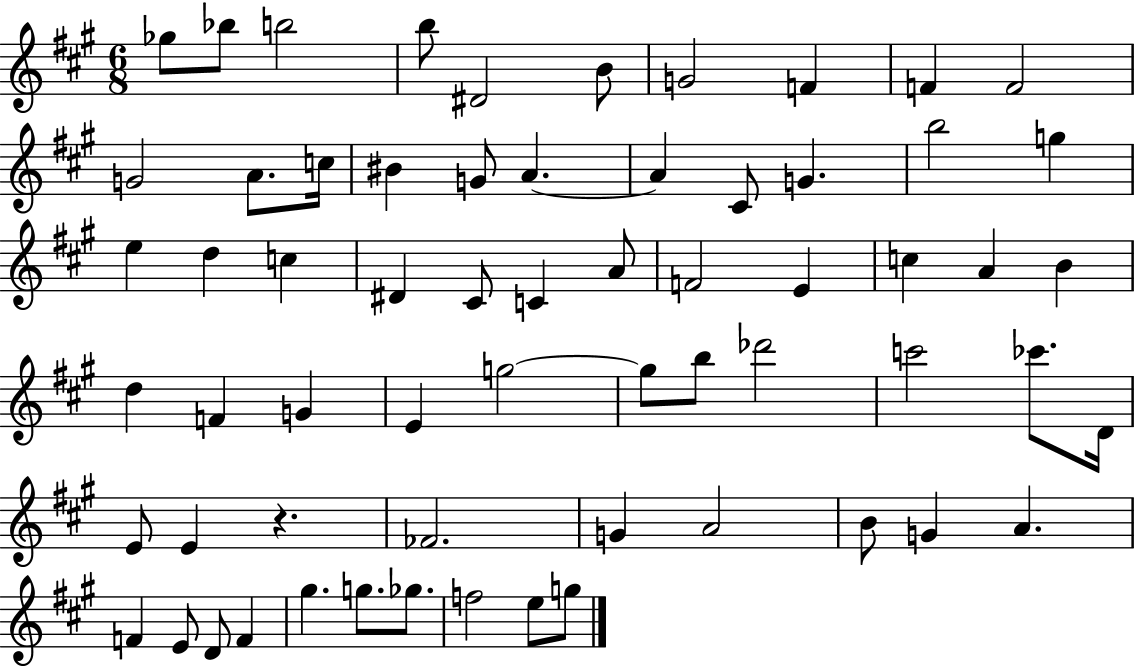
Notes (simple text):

Gb5/e Bb5/e B5/h B5/e D#4/h B4/e G4/h F4/q F4/q F4/h G4/h A4/e. C5/s B#4/q G4/e A4/q. A4/q C#4/e G4/q. B5/h G5/q E5/q D5/q C5/q D#4/q C#4/e C4/q A4/e F4/h E4/q C5/q A4/q B4/q D5/q F4/q G4/q E4/q G5/h G5/e B5/e Db6/h C6/h Cb6/e. D4/s E4/e E4/q R/q. Fb4/h. G4/q A4/h B4/e G4/q A4/q. F4/q E4/e D4/e F4/q G#5/q. G5/e. Gb5/e. F5/h E5/e G5/e